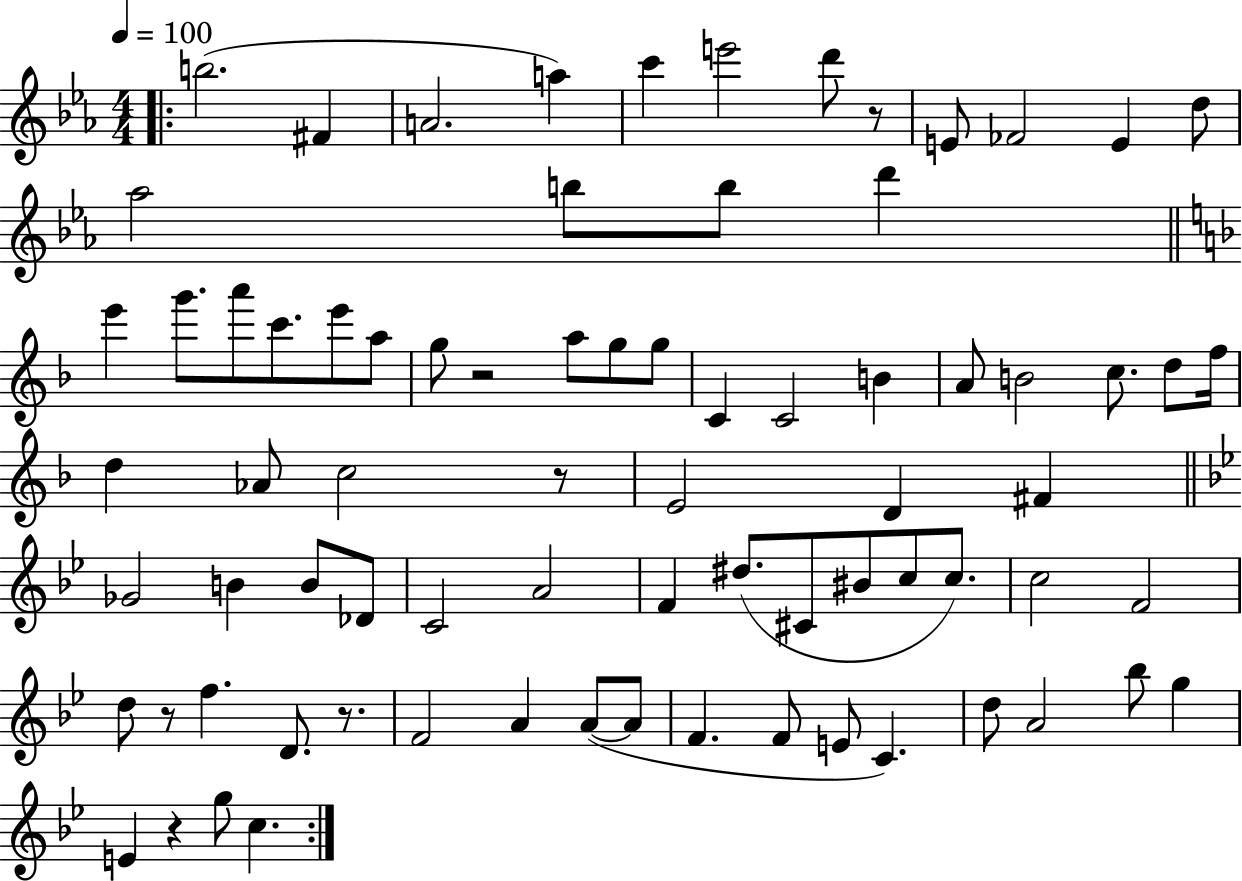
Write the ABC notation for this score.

X:1
T:
M:4/4
L:1/8
Q:1/4=100
K:Eb
|: (=b6 ^F2 | =A6 =a2) | c'2 =e'4 d' z | =E _F4 =E2 d |
a4 =b =b d'2 ||
K:Dm
e'2 g'3/2 a' c'3/2 e' a | g z4 a g g | C2 C4 =B2 | A =B4 c3/2 d f/2 |
d2 _A c4 z | E4 D2 ^F2 ||
K:Bb
_G4 =B2 =B _D | C4 A4 | F2 (^d3/2 ^C ^B =c =c3/2) | c4 F4 |
d z f3 D3/2 z3/2 | F4 A2 (A- A | F3 F =E C3) | d A4 b g2 |
=E2 z2 g c3 :|